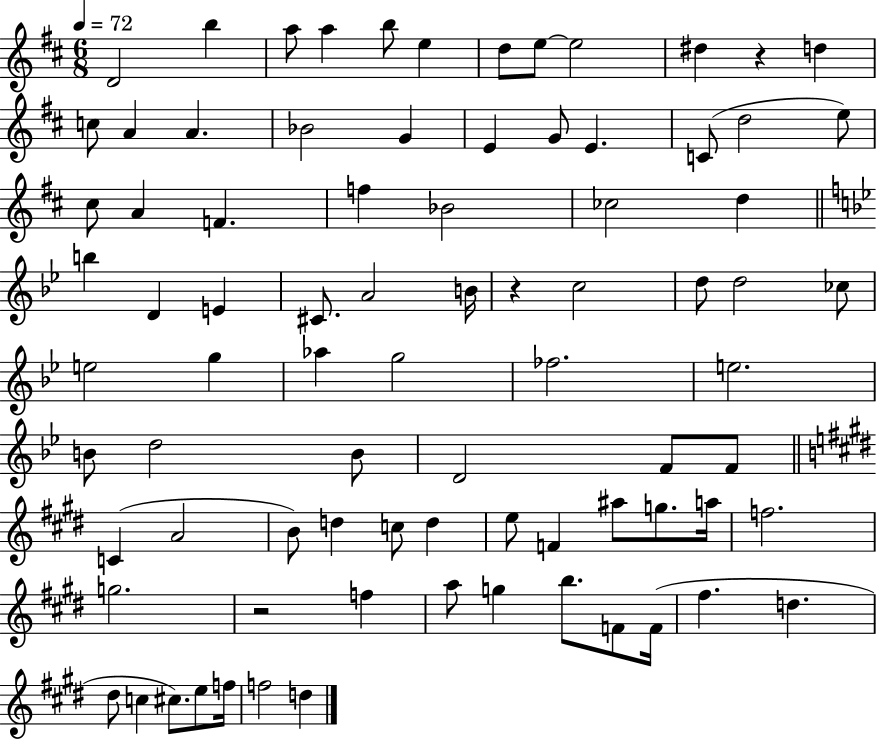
D4/h B5/q A5/e A5/q B5/e E5/q D5/e E5/e E5/h D#5/q R/q D5/q C5/e A4/q A4/q. Bb4/h G4/q E4/q G4/e E4/q. C4/e D5/h E5/e C#5/e A4/q F4/q. F5/q Bb4/h Cb5/h D5/q B5/q D4/q E4/q C#4/e. A4/h B4/s R/q C5/h D5/e D5/h Cb5/e E5/h G5/q Ab5/q G5/h Fb5/h. E5/h. B4/e D5/h B4/e D4/h F4/e F4/e C4/q A4/h B4/e D5/q C5/e D5/q E5/e F4/q A#5/e G5/e. A5/s F5/h. G5/h. R/h F5/q A5/e G5/q B5/e. F4/e F4/s F#5/q. D5/q. D#5/e C5/q C#5/e. E5/e F5/s F5/h D5/q